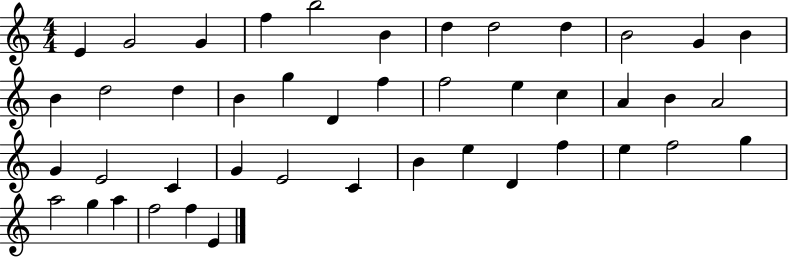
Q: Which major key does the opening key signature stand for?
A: C major